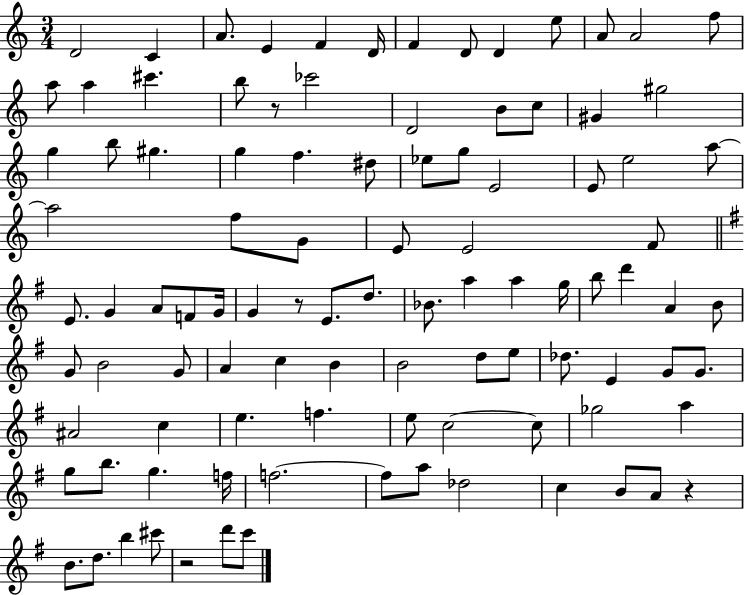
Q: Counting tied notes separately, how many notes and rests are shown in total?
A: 100